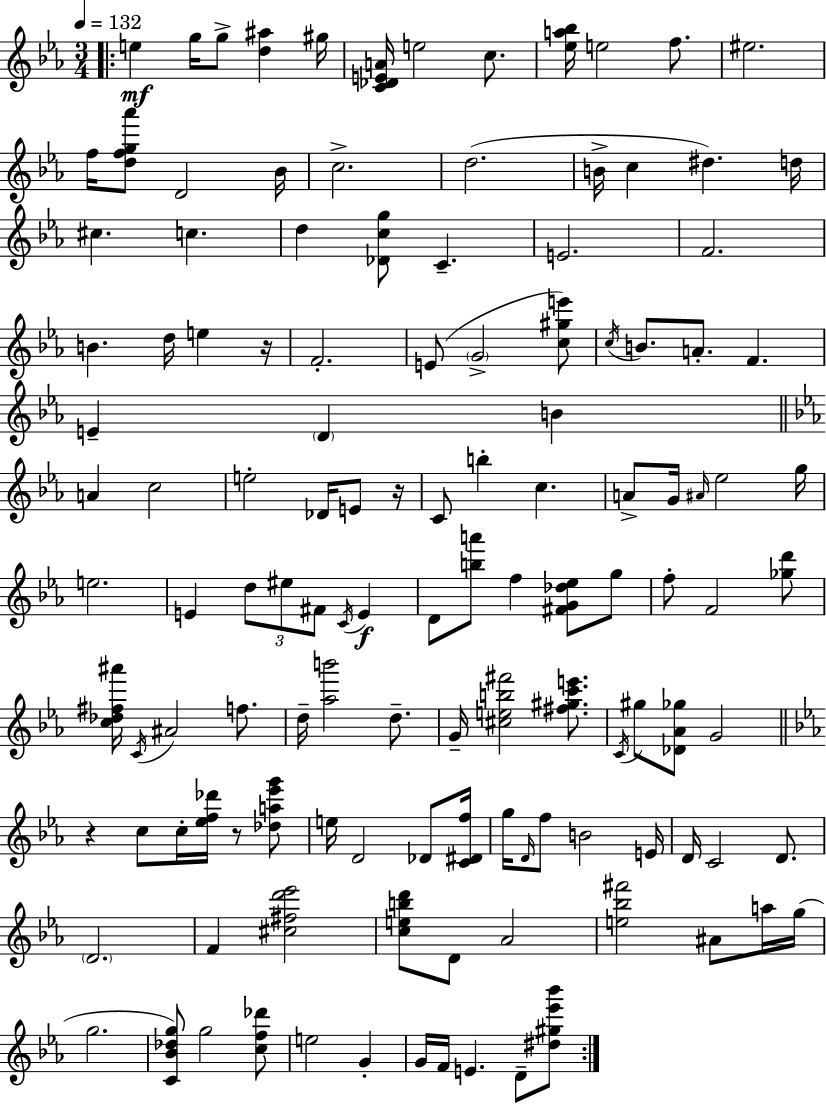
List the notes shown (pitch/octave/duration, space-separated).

E5/q G5/s G5/e [D5,A#5]/q G#5/s [C4,Db4,E4,A4]/s E5/h C5/e. [Eb5,A5,Bb5]/s E5/h F5/e. E#5/h. F5/s [D5,F5,G5,Ab6]/e D4/h Bb4/s C5/h. D5/h. B4/s C5/q D#5/q. D5/s C#5/q. C5/q. D5/q [Db4,C5,G5]/e C4/q. E4/h. F4/h. B4/q. D5/s E5/q R/s F4/h. E4/e G4/h [C5,G#5,E6]/e {C5/s} B4/e. A4/e. F4/q. E4/q D4/q B4/q A4/q C5/h E5/h Db4/s E4/e R/s C4/e B5/q C5/q. A4/e G4/s {A#4/s} Eb5/h G5/s E5/h. E4/q 3(D5/e E#5/e F#4/e) {C4/s} E4/q D4/e [B5,A6]/e F5/q [F#4,G4,Db5,Eb5]/e G5/e F5/e F4/h [Gb5,D6]/e [C5,Db5,F#5,A#6]/s {C4/s} A#4/h F5/e. D5/s [Ab5,B6]/h D5/e. G4/s [C#5,E5,B5,F#6]/h [F#5,G#5,C6,E6]/e. {C4/s} G#5/e [Db4,Ab4,Gb5]/e G4/h R/q C5/e C5/s [Eb5,F5,Db6]/s R/e [Db5,A5,Eb6,G6]/e E5/s D4/h Db4/e [C4,D#4,F5]/s G5/s {D4/s} F5/e B4/h E4/s D4/s C4/h D4/e. D4/h. F4/q [C#5,F#5,D6,Eb6]/h [C5,E5,B5,D6]/e D4/e Ab4/h [E5,Bb5,F#6]/h A#4/e A5/s G5/s G5/h. [C4,Bb4,Db5,G5]/e G5/h [C5,F5,Db6]/e E5/h G4/q G4/s F4/s E4/q. D4/e [D#5,G#5,Eb6,Bb6]/e